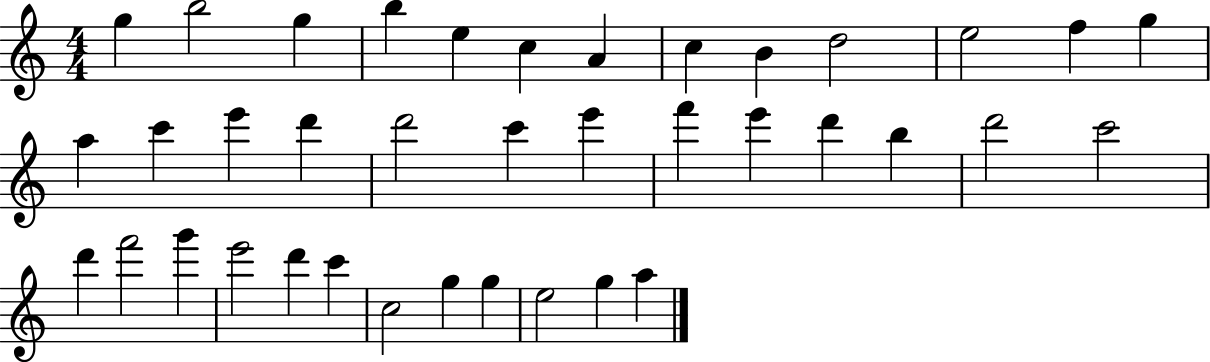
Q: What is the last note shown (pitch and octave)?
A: A5